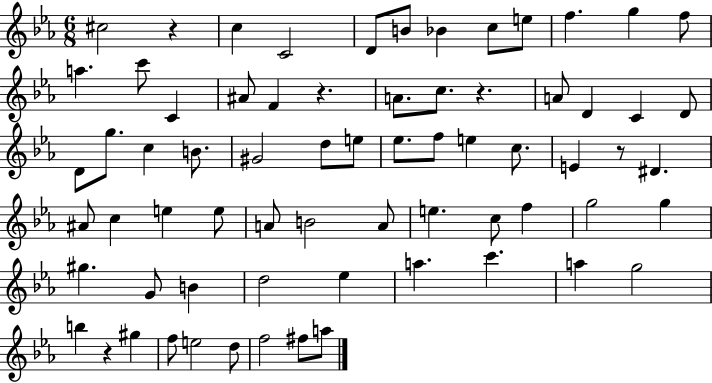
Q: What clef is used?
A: treble